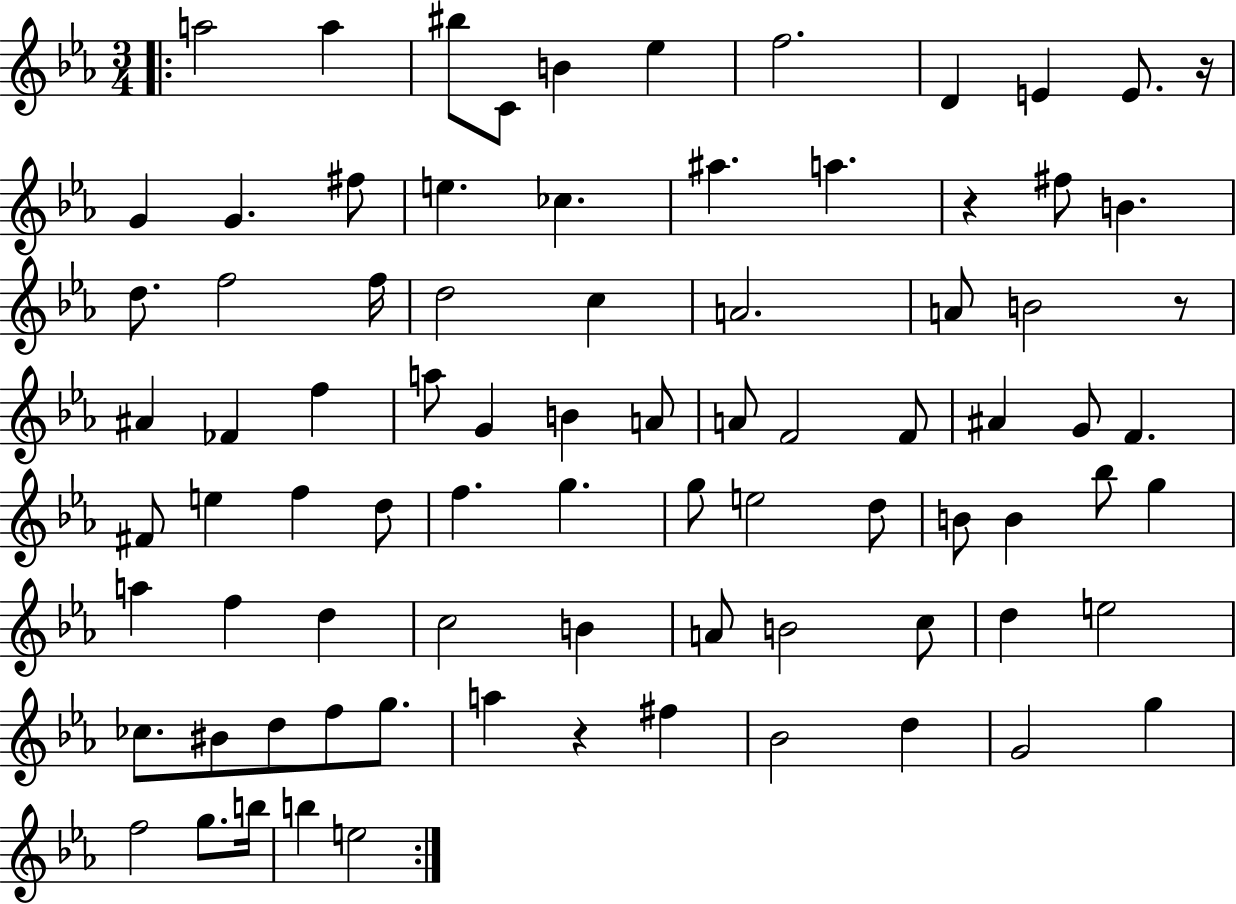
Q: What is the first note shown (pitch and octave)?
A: A5